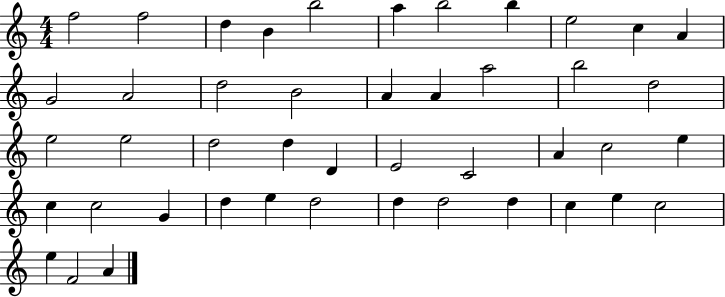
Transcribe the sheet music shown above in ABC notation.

X:1
T:
M:4/4
L:1/8
K:C
f4 f4 | d2 B2 b4 | a2 b4 b2 | e4 c2 A2 |
G4 A4 | d4 B4 | A2 A2 a4 | b4 d4 |
e4 e4 | d4 d2 D2 | E4 C4 | A2 c4 e2 |
c2 c4 G2 | d2 e2 d4 | d2 d4 d2 | c2 e2 c4 |
e2 F4 A2 |]